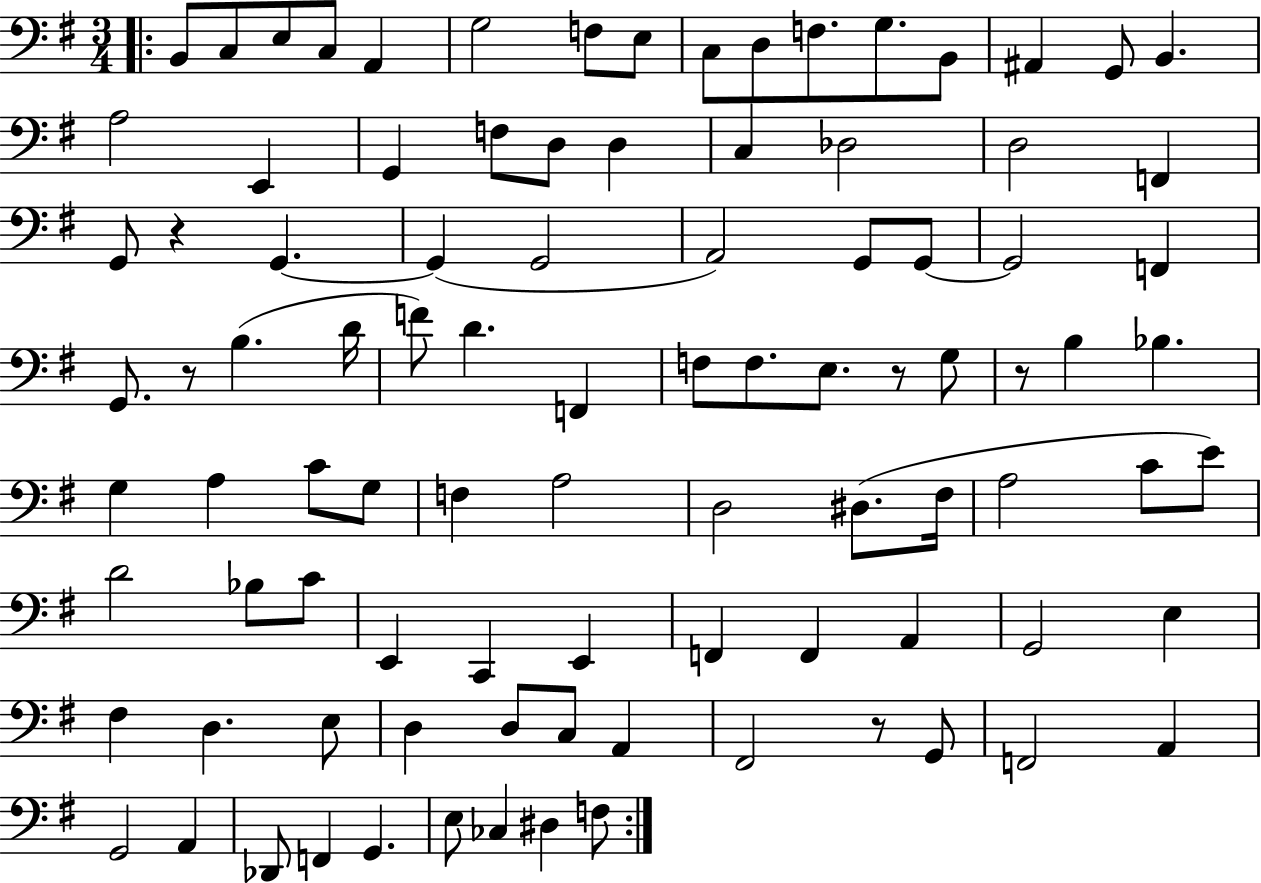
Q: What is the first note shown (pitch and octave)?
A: B2